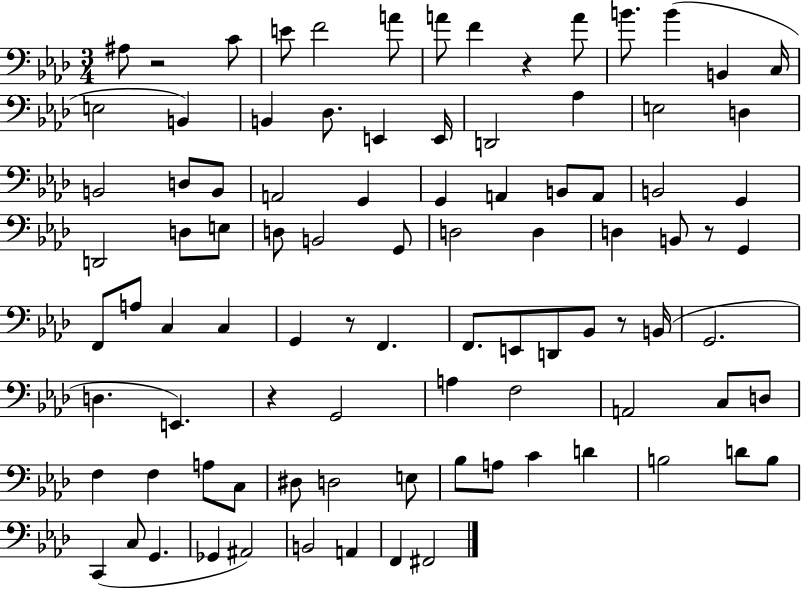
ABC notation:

X:1
T:
M:3/4
L:1/8
K:Ab clef=bass
^A, z4 C | =E F4 =A | =A F2 z2 =A | =B3/2 (=B2 =B,,2 C,/2 |
=E,4 =B,,2) | =B,,2 D,3/2 =E,,2 =E,,/2 | =D,,4 A,2 | =E,4 =D,2 |
=B,,4 =D, =B,, | =A,,4 G,,2 | G,,2 =A,,2 =B,, =A,, | =B,,4 G,,2 |
=D,,4 =D, =E, | =D, =B,,4 G,, | =D,4 =D,2 | =D,2 =B,, z G,,2 |
F,, =A, C,2 C,2 | G,,2 z F,,3 | F,,3/2 =E,, =D,, B,, z (=B,,/2 | G,,6 |
=D,3 =E,,3) | z2 G,,4 | =A,2 F,4 | =A,,4 C, =D, |
F,2 F,2 =A, C, | ^D, =D,4 =E, | B, =A, C2 =D2 | =B,4 =D =B, |
(C,,2 C, G,,3 | _G,,2 ^A,,4) | =B,,4 =A,,2 | F,,2 ^F,,4 |]